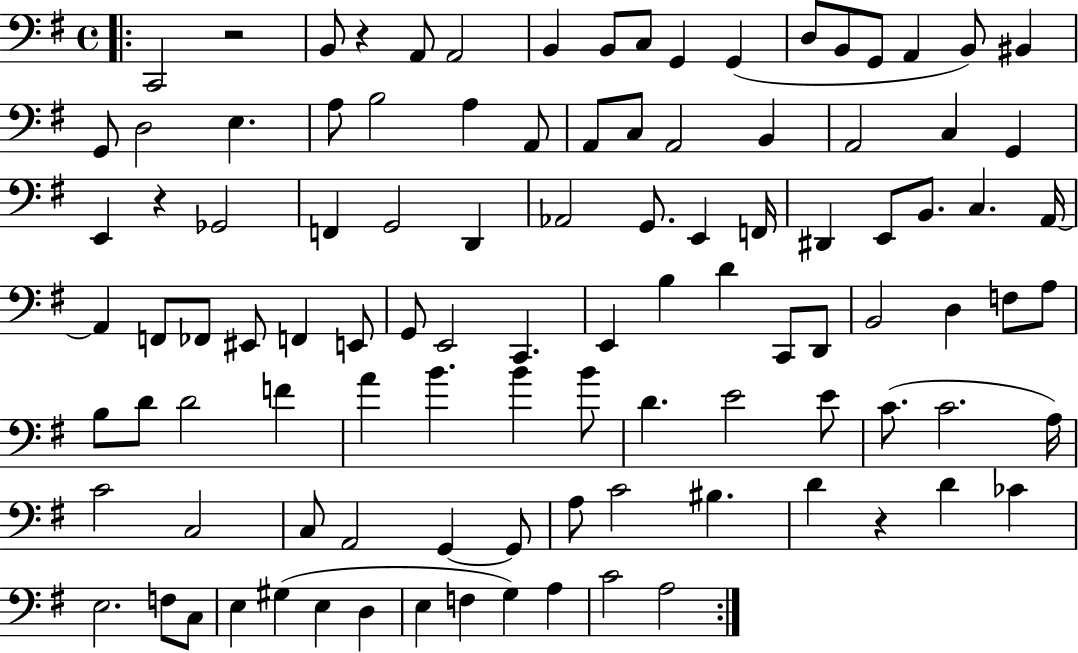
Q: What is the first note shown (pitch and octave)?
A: C2